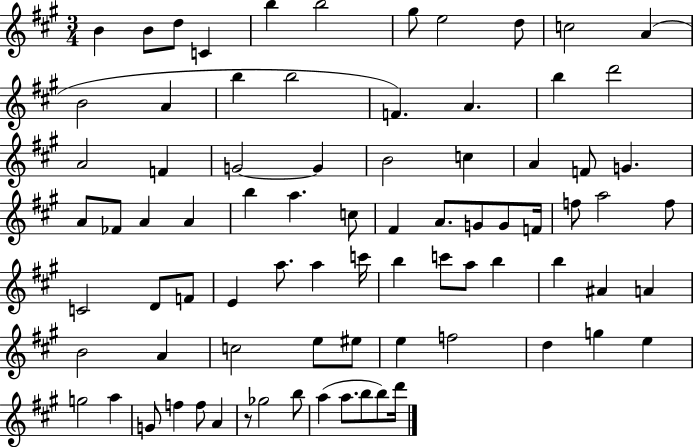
B4/q B4/e D5/e C4/q B5/q B5/h G#5/e E5/h D5/e C5/h A4/q B4/h A4/q B5/q B5/h F4/q. A4/q. B5/q D6/h A4/h F4/q G4/h G4/q B4/h C5/q A4/q F4/e G4/q. A4/e Fb4/e A4/q A4/q B5/q A5/q. C5/e F#4/q A4/e. G4/e G4/e F4/s F5/e A5/h F5/e C4/h D4/e F4/e E4/q A5/e. A5/q C6/s B5/q C6/e A5/e B5/q B5/q A#4/q A4/q B4/h A4/q C5/h E5/e E#5/e E5/q F5/h D5/q G5/q E5/q G5/h A5/q G4/e F5/q F5/e A4/q R/e Gb5/h B5/e A5/q A5/e. B5/e B5/e D6/s